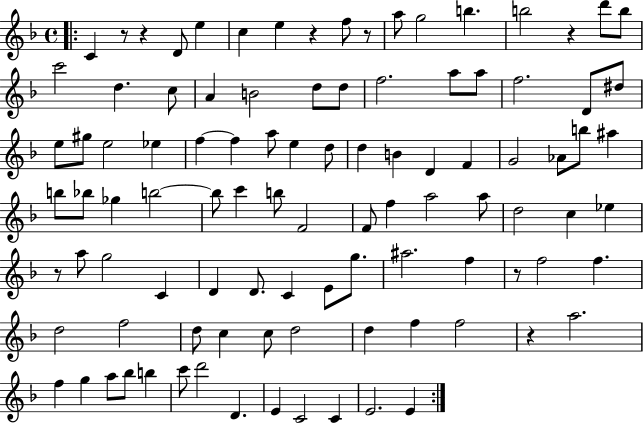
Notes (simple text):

C4/q R/e R/q D4/e E5/q C5/q E5/q R/q F5/e R/e A5/e G5/h B5/q. B5/h R/q D6/e B5/e C6/h D5/q. C5/e A4/q B4/h D5/e D5/e F5/h. A5/e A5/e F5/h. D4/e D#5/e E5/e G#5/e E5/h Eb5/q F5/q F5/q A5/e E5/q D5/e D5/q B4/q D4/q F4/q G4/h Ab4/e B5/e A#5/q B5/e Bb5/e Gb5/q B5/h B5/e C6/q B5/e F4/h F4/e F5/q A5/h A5/e D5/h C5/q Eb5/q R/e A5/e G5/h C4/q D4/q D4/e. C4/q E4/e G5/e. A#5/h. F5/q R/e F5/h F5/q. D5/h F5/h D5/e C5/q C5/e D5/h D5/q F5/q F5/h R/q A5/h. F5/q G5/q A5/e Bb5/e B5/q C6/e D6/h D4/q. E4/q C4/h C4/q E4/h. E4/q